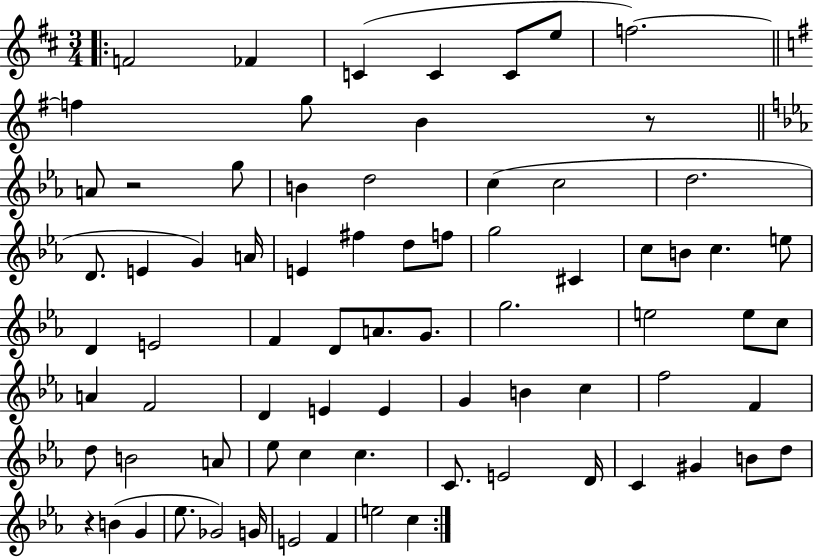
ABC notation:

X:1
T:
M:3/4
L:1/8
K:D
|: =F4 _F2 | (=C2 =C2 =C e | =f6-) ||
K:G
=f2 g B2 z ||
K:Eb
=A z4 g | =B2 d4 | (c2 c4 | d6 |
D3/2 =E2 G2) =A/2 | =E2 ^f2 d =f | g4 ^C2 | c =B c3 =e |
D2 =E4 | F2 D =A3/2 G3/2 | g6 | =e4 =e c |
=A2 F4 | D2 =E2 =E2 | G2 =B2 c2 | f4 F2 |
d =B4 =A | e c2 c3 | C3/2 =E4 D/2 | C2 ^G2 =B d |
z2 (=B2 G2 | e3/2 _G4) =G/2 | =E4 F2 | =e4 c2 :|